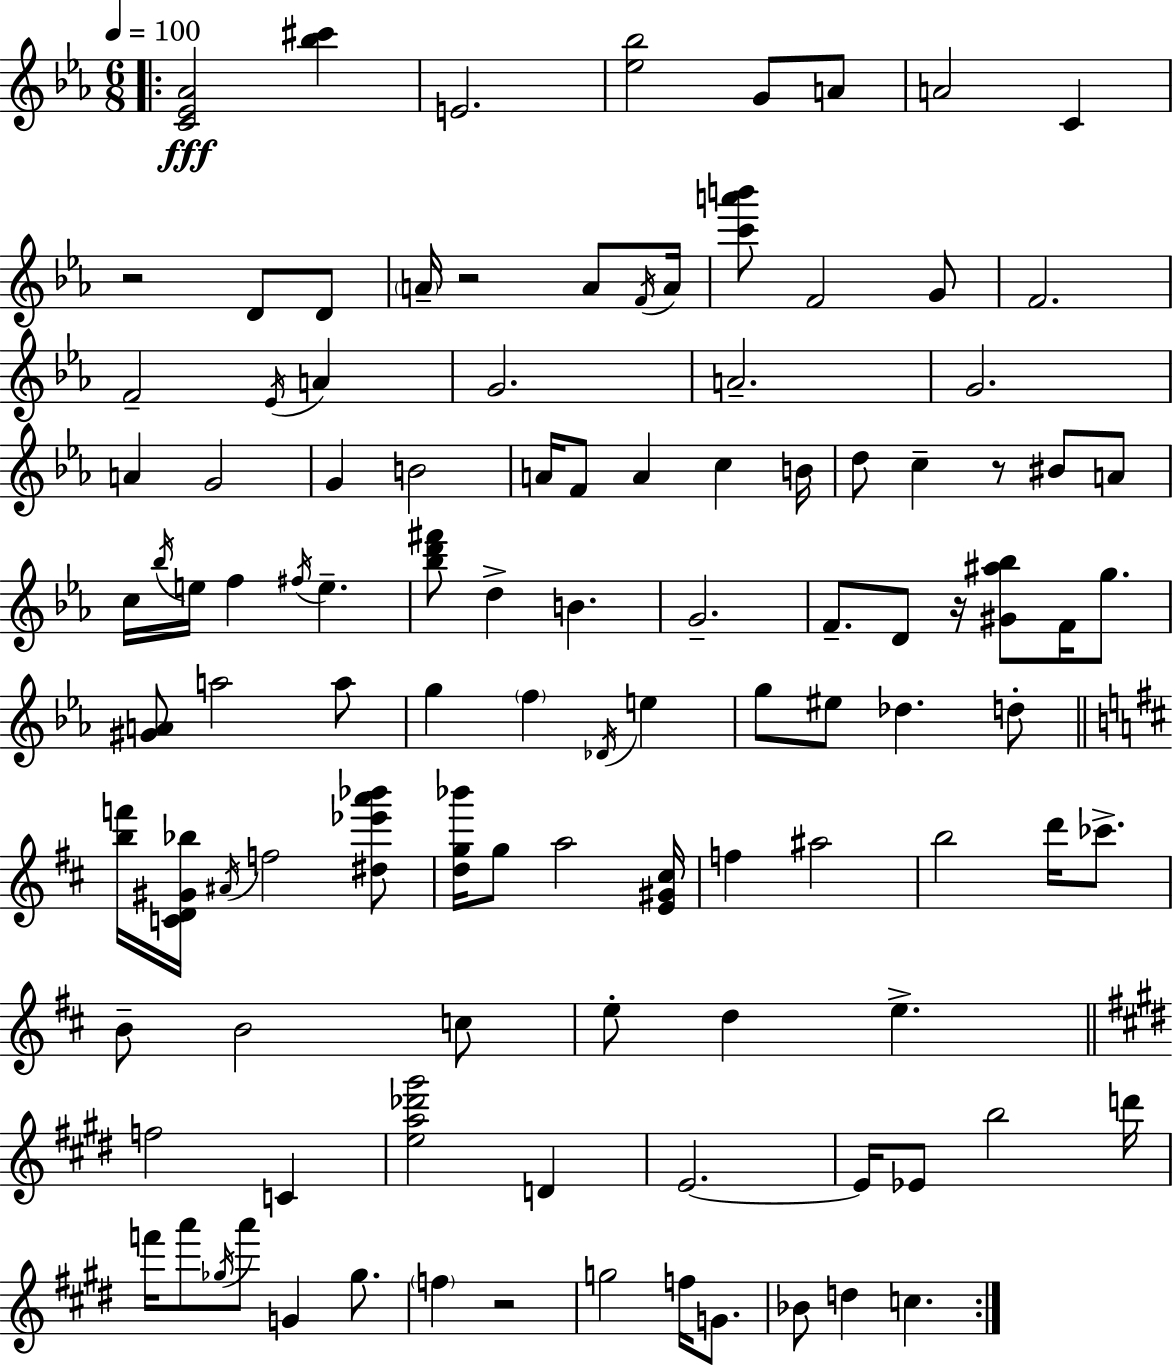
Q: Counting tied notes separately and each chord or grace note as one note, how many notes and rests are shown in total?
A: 110